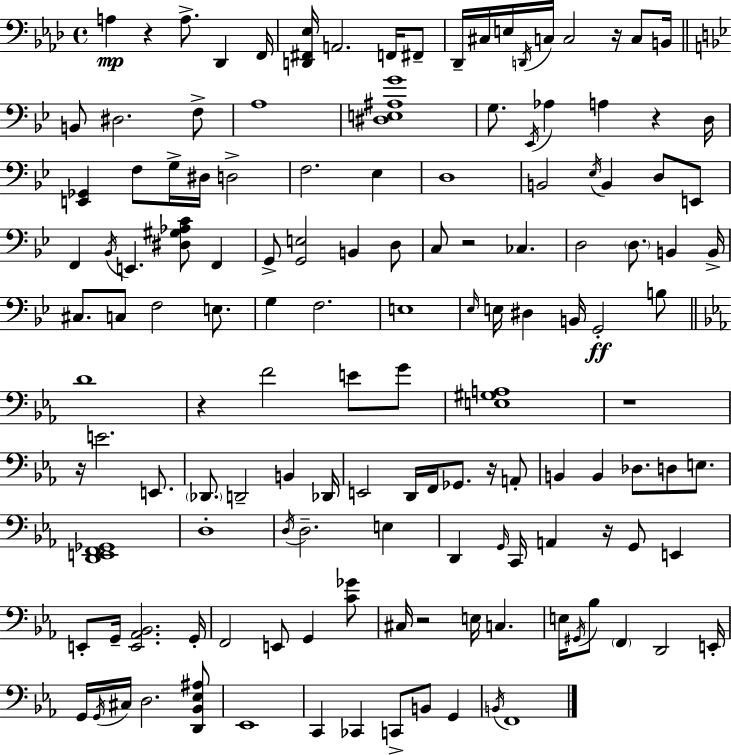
{
  \clef bass
  \time 4/4
  \defaultTimeSignature
  \key aes \major
  a4\mp r4 a8.-> des,4 f,16 | <d, fis, ees>16 a,2. f,16 fis,8-- | des,16-- cis16 e16 \acciaccatura { d,16 } c16 c2 r16 c8 b,16 | \bar "||" \break \key g \minor b,8 dis2. f8-> | a1 | <dis e ais g'>1 | g8. \acciaccatura { ees,16 } aes4 a4 r4 d16 | \break <e, ges,>4 f8 g16-> dis16 d2-> | f2. ees4 | d1 | b,2 \acciaccatura { ees16 } b,4 d8 e,8 | \break f,4 \acciaccatura { bes,16 } e,4. <dis gis aes c'>8 f,4 | g,8-> <g, e>2 b,4 d8 | c8 r2 ces4. | d2 \parenthesize d8. b,4 b,16-> | \break cis8. c8 f2 e8. | g4 f2. | e1 | \grace { ees16 } e16 dis4 b,16 g,2-.\ff b8 | \break \bar "||" \break \key c \minor d'1 | r4 f'2 e'8 g'8 | <e gis a>1 | r1 | \break r16 e'2. e,8. | \parenthesize des,8. d,2-- b,4 des,16 | e,2 d,16 f,16 ges,8. r16 a,8-. | b,4 b,4 des8. d8 e8. | \break <d, e, f, ges,>1 | d1-. | \acciaccatura { d16 } d2.-- e4 | d,4 \grace { g,16 } c,16 a,4 r16 g,8 e,4 | \break e,8-. g,16-- <e, aes, bes,>2. g,16-. | f,2 e,8 g,4 <c' ges'>8 | cis16 r2 e16 c4. | e16 \acciaccatura { gis,16 } bes8 \parenthesize f,4 d,2 e,16-. | \break g,16 \acciaccatura { g,16 } cis16 d2. <d, bes, ees ais>8 | ees,1 | c,4 ces,4 c,8-> b,8 g,4 | \acciaccatura { b,16 } f,1 | \break \bar "|."
}